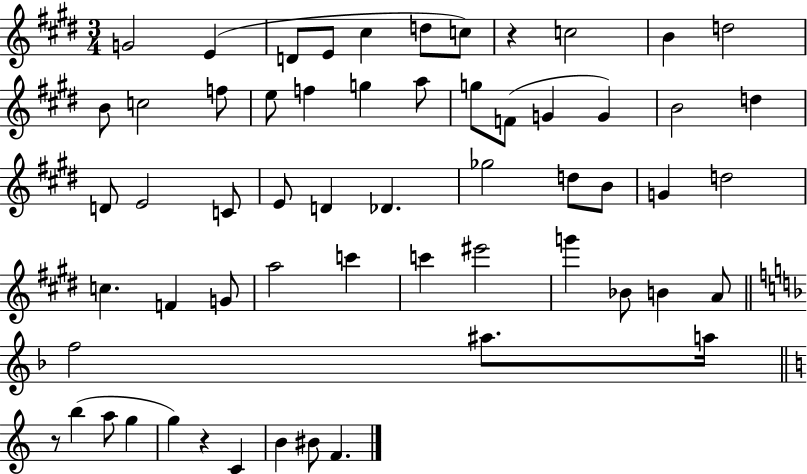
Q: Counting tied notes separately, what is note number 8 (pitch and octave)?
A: C5